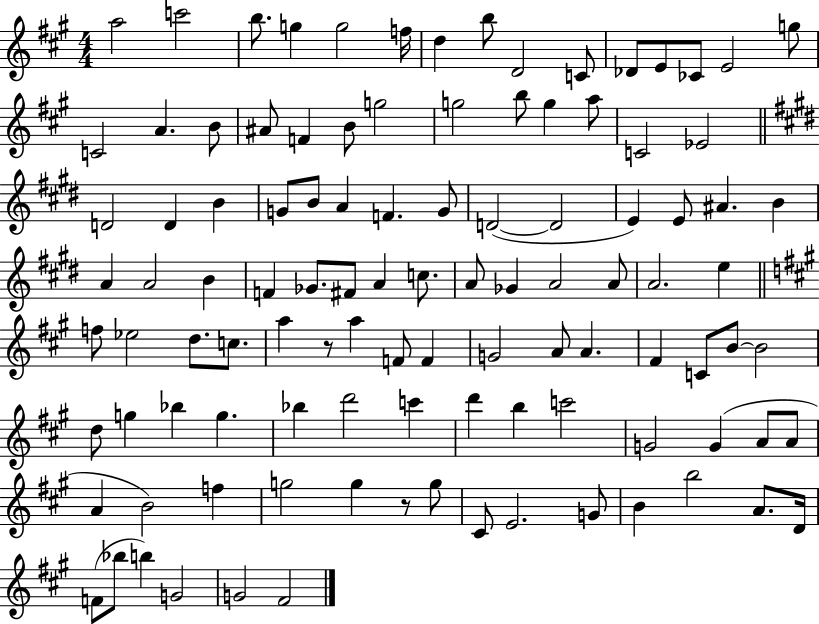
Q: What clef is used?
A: treble